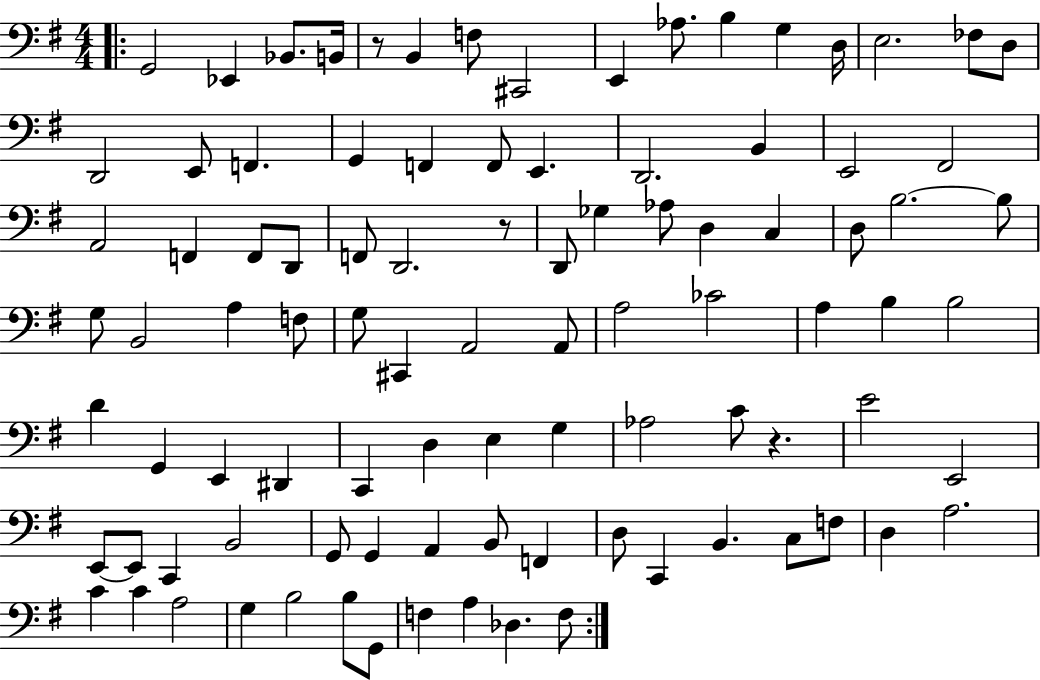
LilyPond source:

{
  \clef bass
  \numericTimeSignature
  \time 4/4
  \key g \major
  \repeat volta 2 { \bar ".|:" g,2 ees,4 bes,8. b,16 | r8 b,4 f8 cis,2 | e,4 aes8. b4 g4 d16 | e2. fes8 d8 | \break d,2 e,8 f,4. | g,4 f,4 f,8 e,4. | d,2. b,4 | e,2 fis,2 | \break a,2 f,4 f,8 d,8 | f,8 d,2. r8 | d,8 ges4 aes8 d4 c4 | d8 b2.~ b8 | \break g8 b,2 a4 f8 | g8 cis,4 a,2 a,8 | a2 ces'2 | a4 b4 b2 | \break d'4 g,4 e,4 dis,4 | c,4 d4 e4 g4 | aes2 c'8 r4. | e'2 e,2 | \break e,8~ e,8 c,4 b,2 | g,8 g,4 a,4 b,8 f,4 | d8 c,4 b,4. c8 f8 | d4 a2. | \break c'4 c'4 a2 | g4 b2 b8 g,8 | f4 a4 des4. f8 | }
}